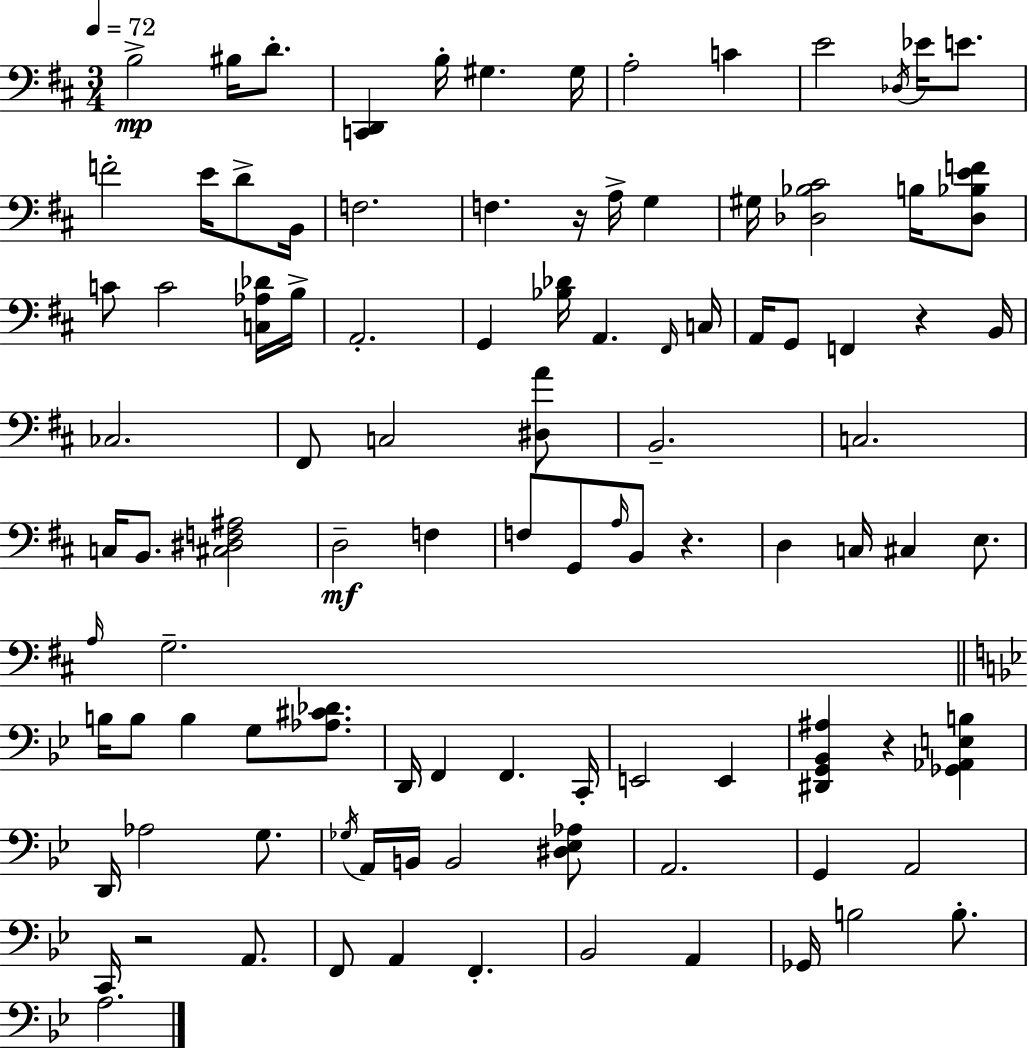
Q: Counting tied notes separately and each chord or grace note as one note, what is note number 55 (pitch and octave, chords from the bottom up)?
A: D3